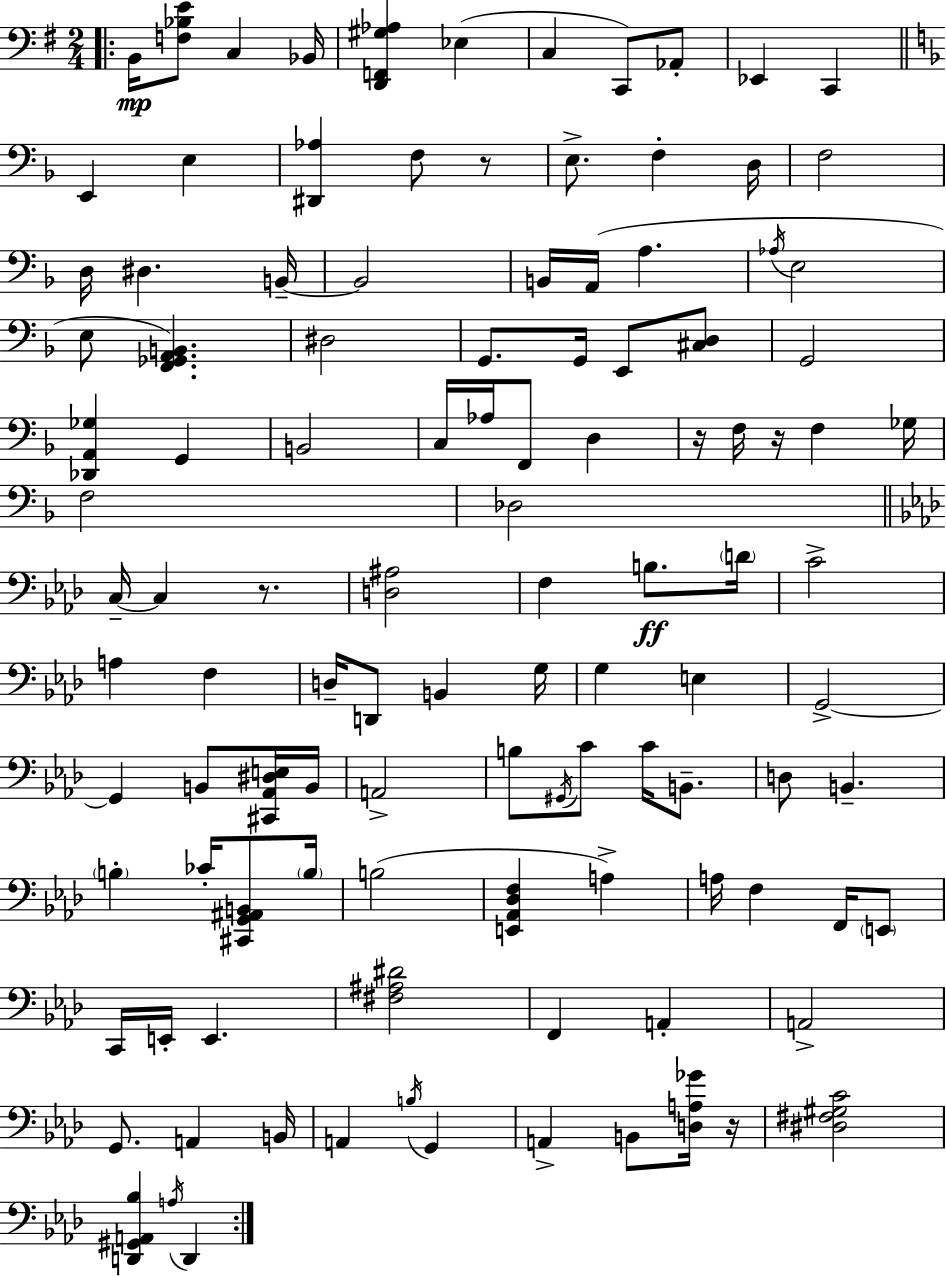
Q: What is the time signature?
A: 2/4